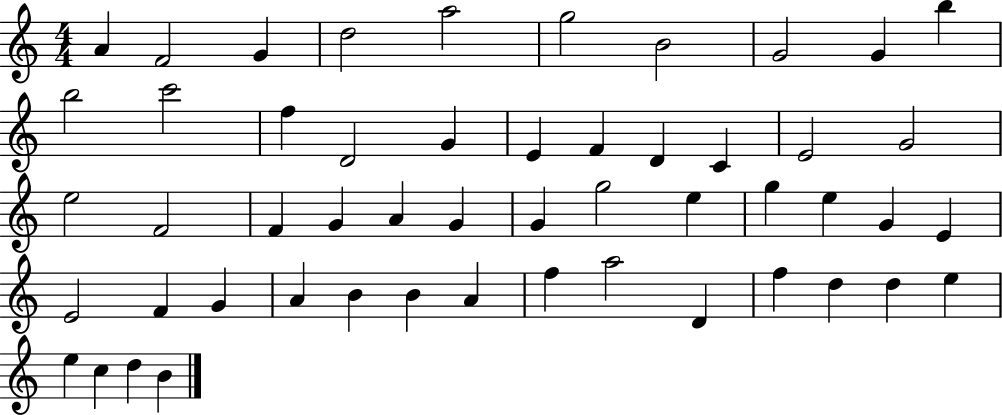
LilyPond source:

{
  \clef treble
  \numericTimeSignature
  \time 4/4
  \key c \major
  a'4 f'2 g'4 | d''2 a''2 | g''2 b'2 | g'2 g'4 b''4 | \break b''2 c'''2 | f''4 d'2 g'4 | e'4 f'4 d'4 c'4 | e'2 g'2 | \break e''2 f'2 | f'4 g'4 a'4 g'4 | g'4 g''2 e''4 | g''4 e''4 g'4 e'4 | \break e'2 f'4 g'4 | a'4 b'4 b'4 a'4 | f''4 a''2 d'4 | f''4 d''4 d''4 e''4 | \break e''4 c''4 d''4 b'4 | \bar "|."
}